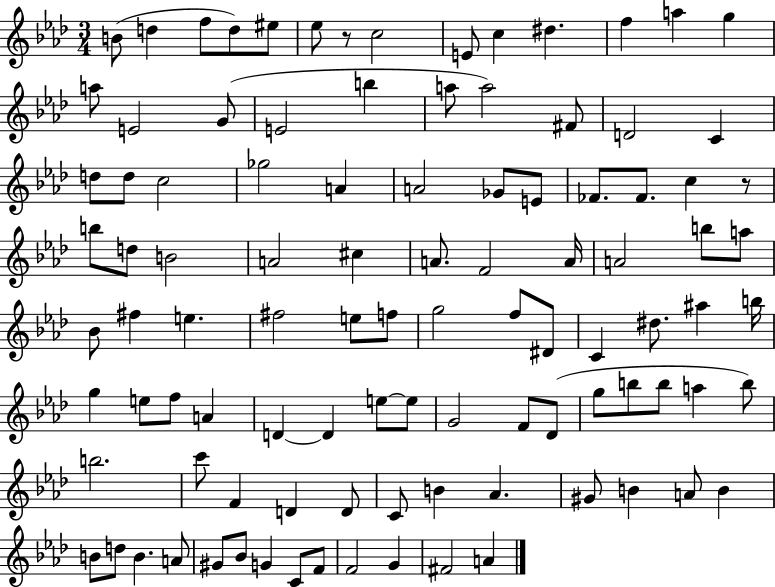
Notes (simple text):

B4/e D5/q F5/e D5/e E#5/e Eb5/e R/e C5/h E4/e C5/q D#5/q. F5/q A5/q G5/q A5/e E4/h G4/e E4/h B5/q A5/e A5/h F#4/e D4/h C4/q D5/e D5/e C5/h Gb5/h A4/q A4/h Gb4/e E4/e Fb4/e. Fb4/e. C5/q R/e B5/e D5/e B4/h A4/h C#5/q A4/e. F4/h A4/s A4/h B5/e A5/e Bb4/e F#5/q E5/q. F#5/h E5/e F5/e G5/h F5/e D#4/e C4/q D#5/e. A#5/q B5/s G5/q E5/e F5/e A4/q D4/q D4/q E5/e E5/e G4/h F4/e Db4/e G5/e B5/e B5/e A5/q B5/e B5/h. C6/e F4/q D4/q D4/e C4/e B4/q Ab4/q. G#4/e B4/q A4/e B4/q B4/e D5/e B4/q. A4/e G#4/e Bb4/e G4/q C4/e F4/e F4/h G4/q F#4/h A4/q